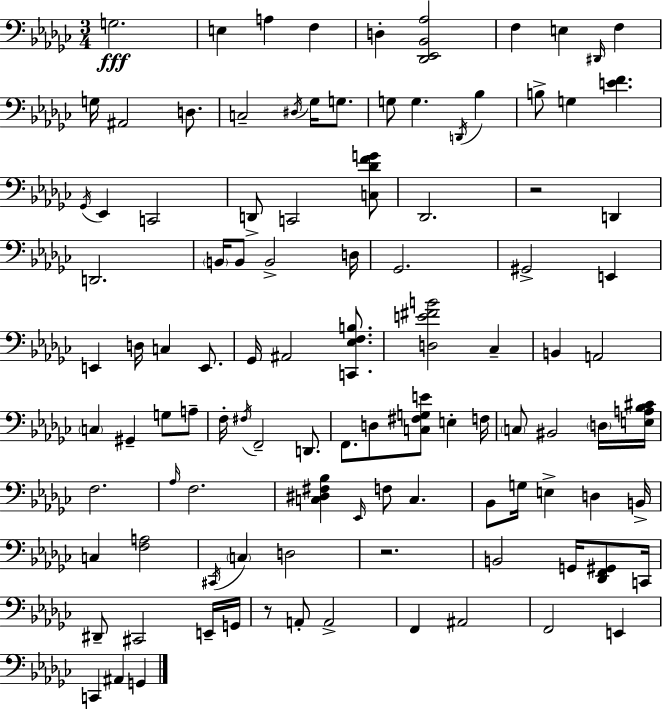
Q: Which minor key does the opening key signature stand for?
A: Eb minor